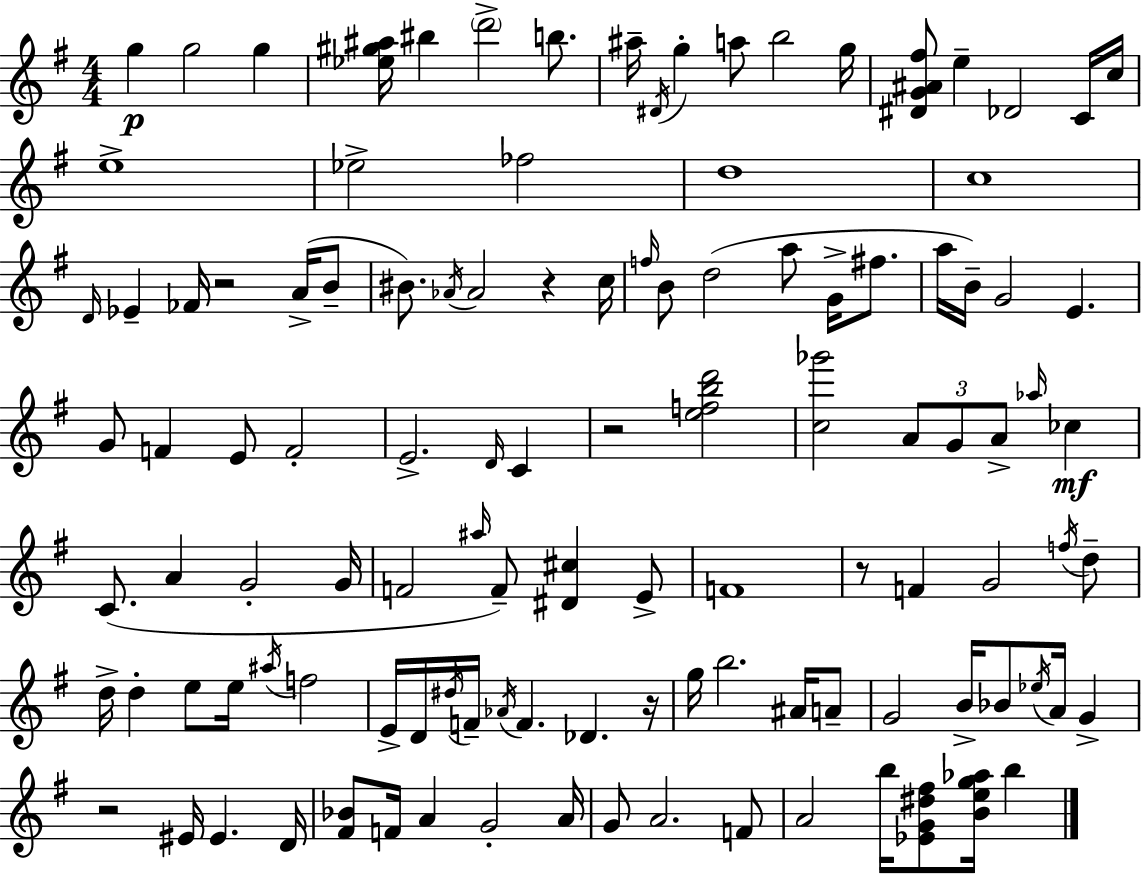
G5/q G5/h G5/q [Eb5,G#5,A#5]/s B#5/q D6/h B5/e. A#5/s {D#4/s} G5/q A5/e B5/h G5/s [D#4,G4,A#4,F#5]/e E5/q Db4/h C4/s C5/s E5/w Eb5/h Fb5/h D5/w C5/w {D4/s} Eb4/q Fb4/s R/h A4/s B4/e B#4/e. {Ab4/s} Ab4/h R/q C5/s {F5/s} B4/e D5/h A5/e G4/s F#5/e. A5/s B4/s G4/h E4/q. G4/e F4/q E4/e F4/h E4/h. {D4/s} C4/q R/h [E5,F5,B5,D6]/h [C5,Gb6]/h 3(A4/e G4/e A4/e) {Ab5/s} Cb5/q C4/e. A4/q G4/h G4/s F4/h {A#5/s} F4/e [D#4,C#5]/q E4/e F4/w R/e F4/q G4/h {F5/s} D5/e D5/s D5/q E5/e E5/s {A#5/s} F5/h E4/s D4/s {D#5/s} F4/s {Ab4/s} F4/q. Db4/q. R/s G5/s B5/h. A#4/s A4/e G4/h B4/s Bb4/e {Eb5/s} A4/s G4/q R/h E#4/s E#4/q. D4/s [F#4,Bb4]/e F4/s A4/q G4/h A4/s G4/e A4/h. F4/e A4/h B5/s [Eb4,G4,D#5,F#5]/e [B4,E5,G5,Ab5]/s B5/q